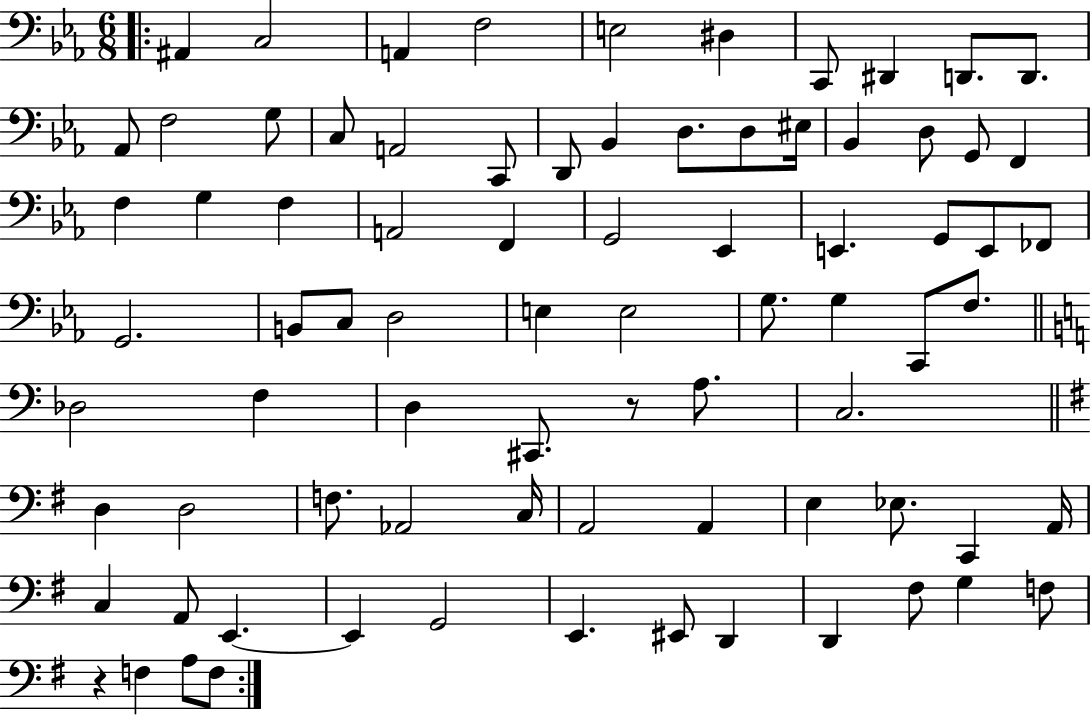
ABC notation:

X:1
T:
M:6/8
L:1/8
K:Eb clef=bass
|: ^A,,2 C,4 | =A,,2 F,4 | =E,4 ^D,2 | C,, ^D,,2 =D,,3/2 =D,,3/2 |
A,, F,4 G, | C, =A,,4 C,, | D,, B,,2 D,3/2 D, ^E,/2 | B,,2 D, G,, F,,2 |
F,2 G,2 F,2 | =A,,4 F,,2 | G,,4 E,,2 | =E,,3 G,, =E,, _F,, |
G,,6 | =B,, C, D,4 | =E,2 =E,4 | G,3/2 G,2 C,, F,3/2 ||
K:C clef=bass
_D,4 F,2 | D,2 ^C,,3/2 z A,3/2 | C,6 ||
K:G clef=bass
D,2 D,4 | =F,3/2 _A,,4 C,/2 | A,,4 A,,2 | E,2 _E,3/2 C,,2 A,,/2 |
C,2 A,, E,,3- | E,,2 G,,4 | E,,3 ^E,, D,,2 | D,,2 F, G,2 =F, |
z2 =F,2 A, =F, :|